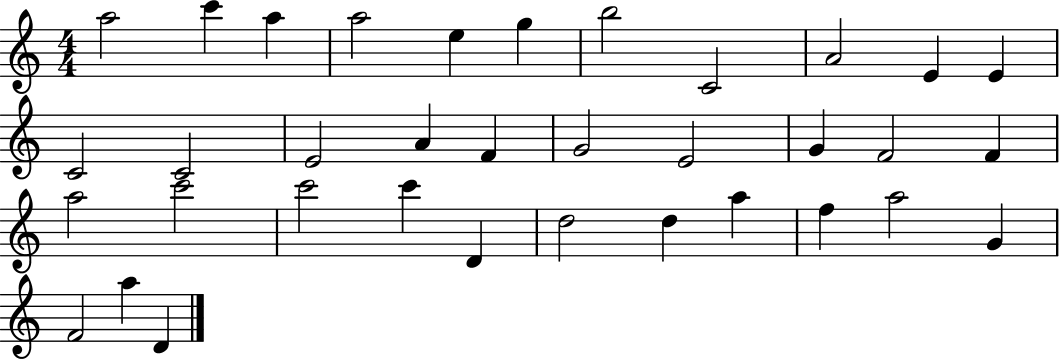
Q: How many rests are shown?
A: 0